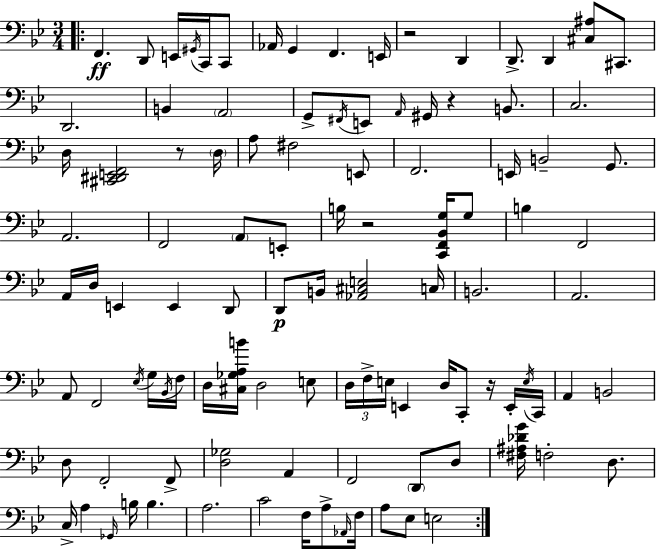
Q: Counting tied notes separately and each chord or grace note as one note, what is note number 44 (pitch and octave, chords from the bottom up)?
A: F2